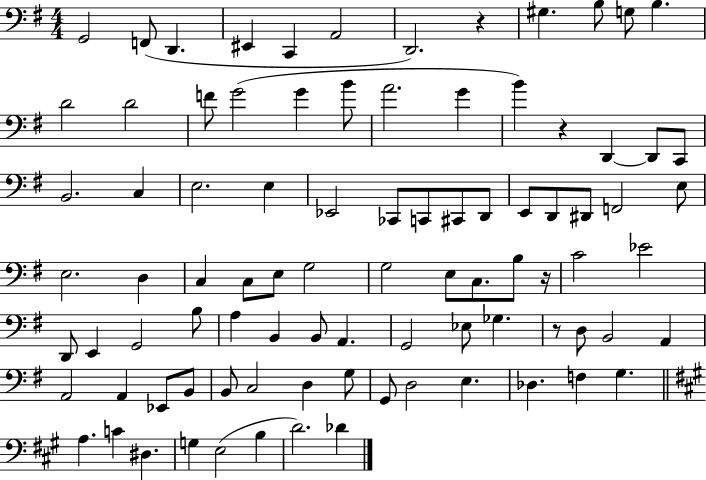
{
  \clef bass
  \numericTimeSignature
  \time 4/4
  \key g \major
  g,2 f,8( d,4. | eis,4 c,4 a,2 | d,2.) r4 | gis4. b8 g8 b4. | \break d'2 d'2 | f'8 g'2( g'4 b'8 | a'2. g'4 | b'4) r4 d,4~ d,8 c,8 | \break b,2. c4 | e2. e4 | ees,2 ces,8 c,8 cis,8 d,8 | e,8 d,8 dis,8 f,2 e8 | \break e2. d4 | c4 c8 e8 g2 | g2 e8 c8. b8 r16 | c'2 ees'2 | \break d,8 e,4 g,2 b8 | a4 b,4 b,8 a,4. | g,2 ees8 ges4. | r8 d8 b,2 a,4 | \break a,2 a,4 ees,8 b,8 | b,8 c2 d4 g8 | g,8 d2 e4. | des4. f4 g4. | \break \bar "||" \break \key a \major a4. c'4 dis4. | g4 e2( b4 | d'2.) des'4 | \bar "|."
}